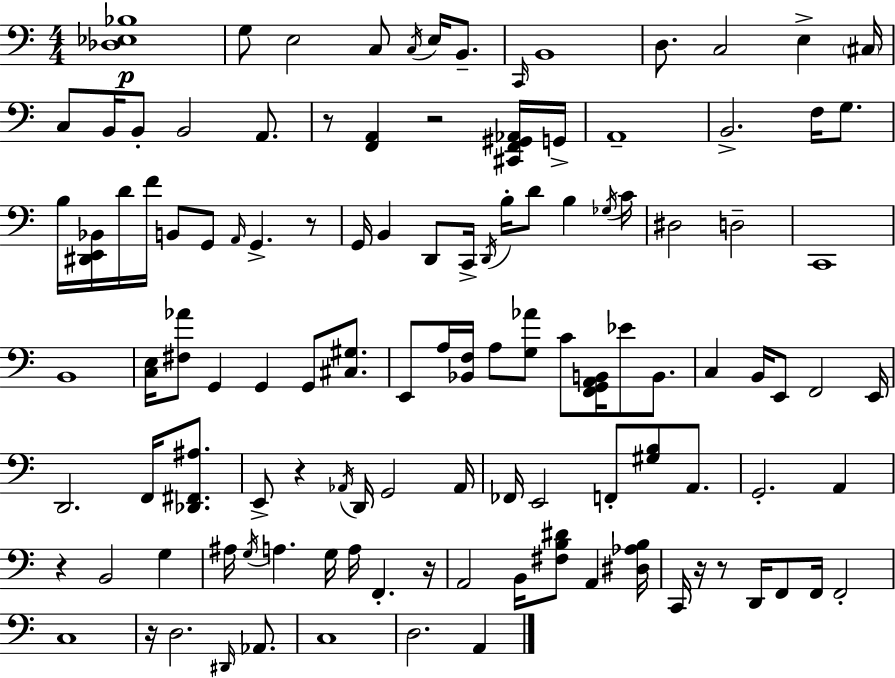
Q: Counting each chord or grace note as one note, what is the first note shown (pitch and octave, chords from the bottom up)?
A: [Db3,Eb3,Bb3]